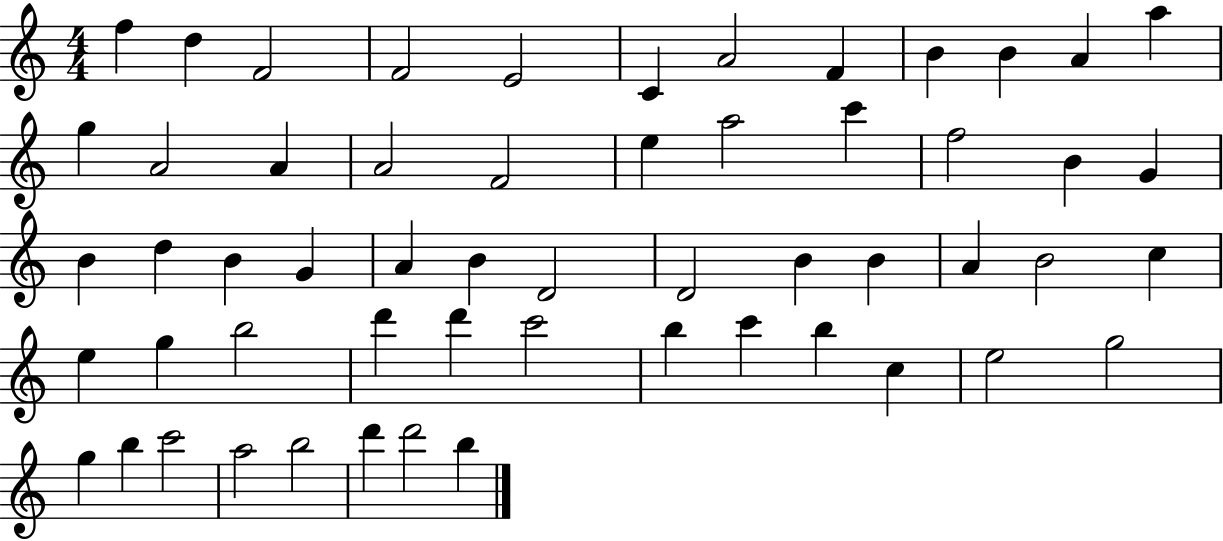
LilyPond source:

{
  \clef treble
  \numericTimeSignature
  \time 4/4
  \key c \major
  f''4 d''4 f'2 | f'2 e'2 | c'4 a'2 f'4 | b'4 b'4 a'4 a''4 | \break g''4 a'2 a'4 | a'2 f'2 | e''4 a''2 c'''4 | f''2 b'4 g'4 | \break b'4 d''4 b'4 g'4 | a'4 b'4 d'2 | d'2 b'4 b'4 | a'4 b'2 c''4 | \break e''4 g''4 b''2 | d'''4 d'''4 c'''2 | b''4 c'''4 b''4 c''4 | e''2 g''2 | \break g''4 b''4 c'''2 | a''2 b''2 | d'''4 d'''2 b''4 | \bar "|."
}